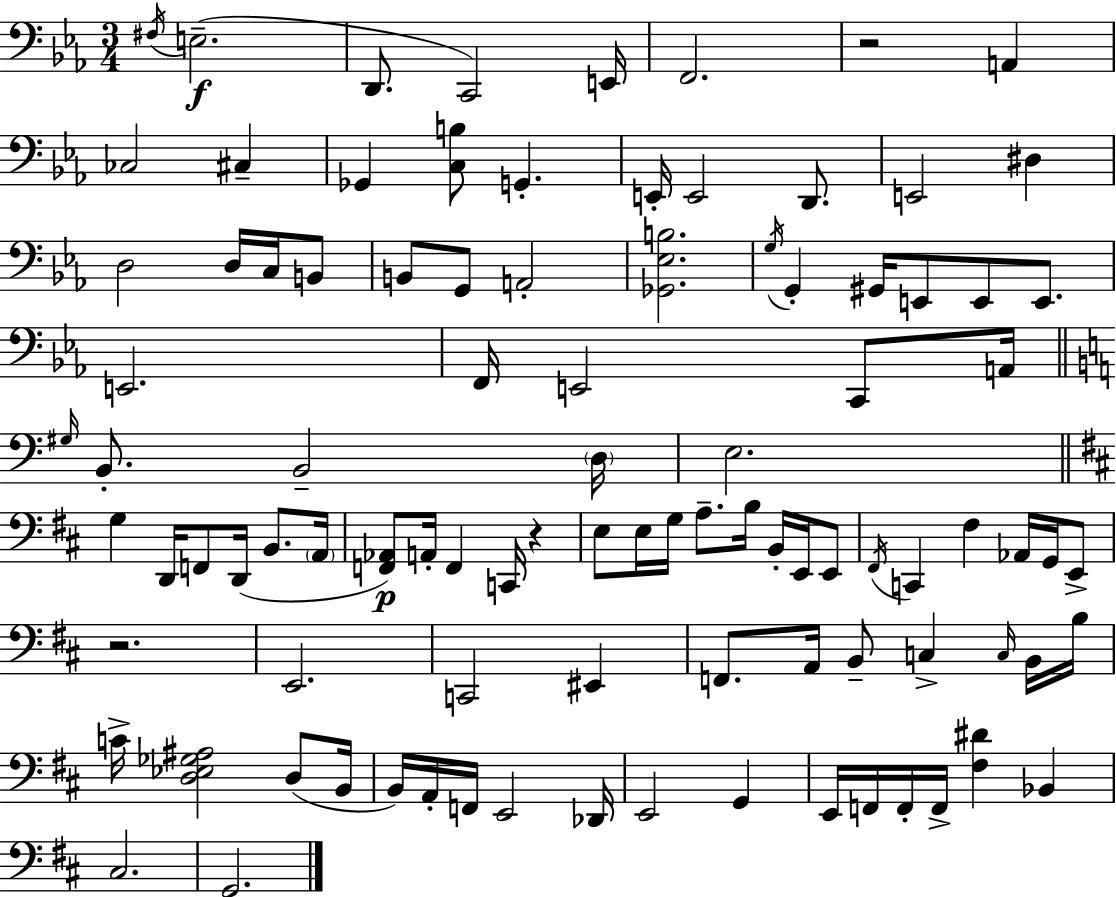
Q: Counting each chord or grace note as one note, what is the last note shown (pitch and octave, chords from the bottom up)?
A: G2